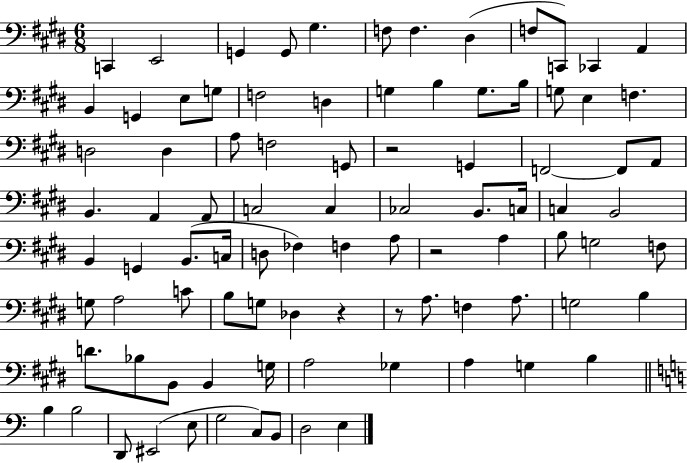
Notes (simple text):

C2/q E2/h G2/q G2/e G#3/q. F3/e F3/q. D#3/q F3/e C2/e Cb2/q A2/q B2/q G2/q E3/e G3/e F3/h D3/q G3/q B3/q G3/e. B3/s G3/e E3/q F3/q. D3/h D3/q A3/e F3/h G2/e R/h G2/q F2/h F2/e A2/e B2/q. A2/q A2/e C3/h C3/q Cb3/h B2/e. C3/s C3/q B2/h B2/q G2/q B2/e. C3/s D3/e Fb3/q F3/q A3/e R/h A3/q B3/e G3/h F3/e G3/e A3/h C4/e B3/e G3/e Db3/q R/q R/e A3/e. F3/q A3/e. G3/h B3/q D4/e. Bb3/e B2/e B2/q G3/s A3/h Gb3/q A3/q G3/q B3/q B3/q B3/h D2/e E#2/h E3/e G3/h C3/e B2/e D3/h E3/q